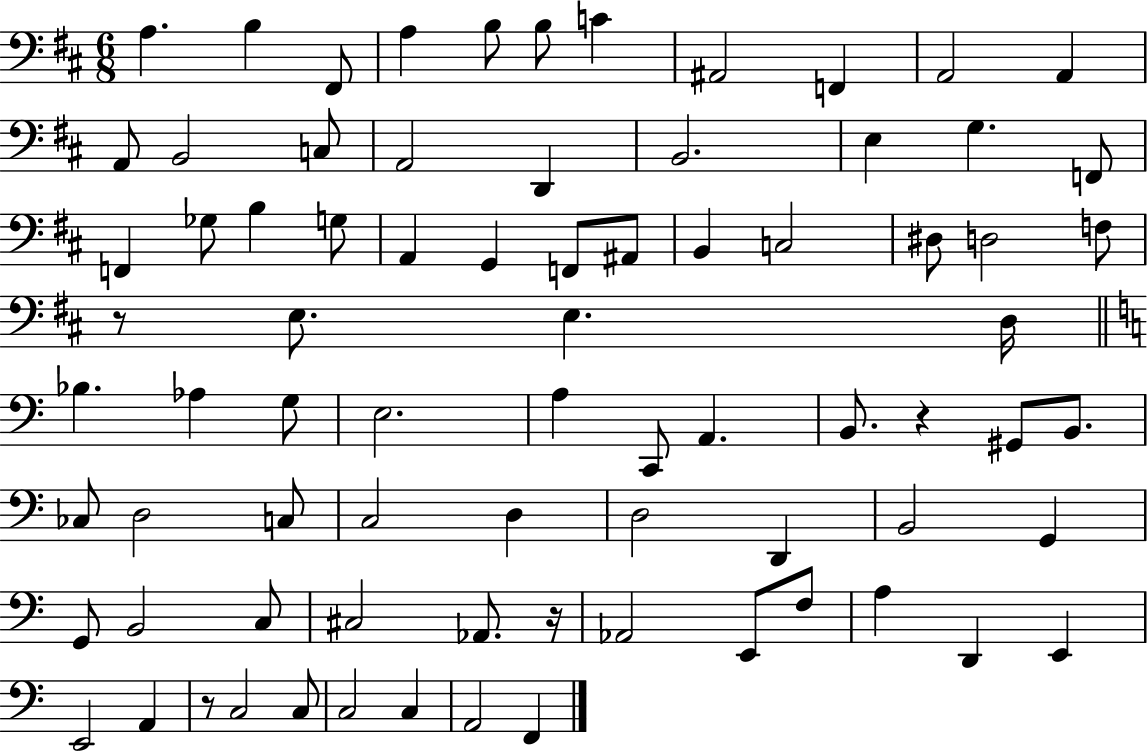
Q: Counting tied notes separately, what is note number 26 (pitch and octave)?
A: G2